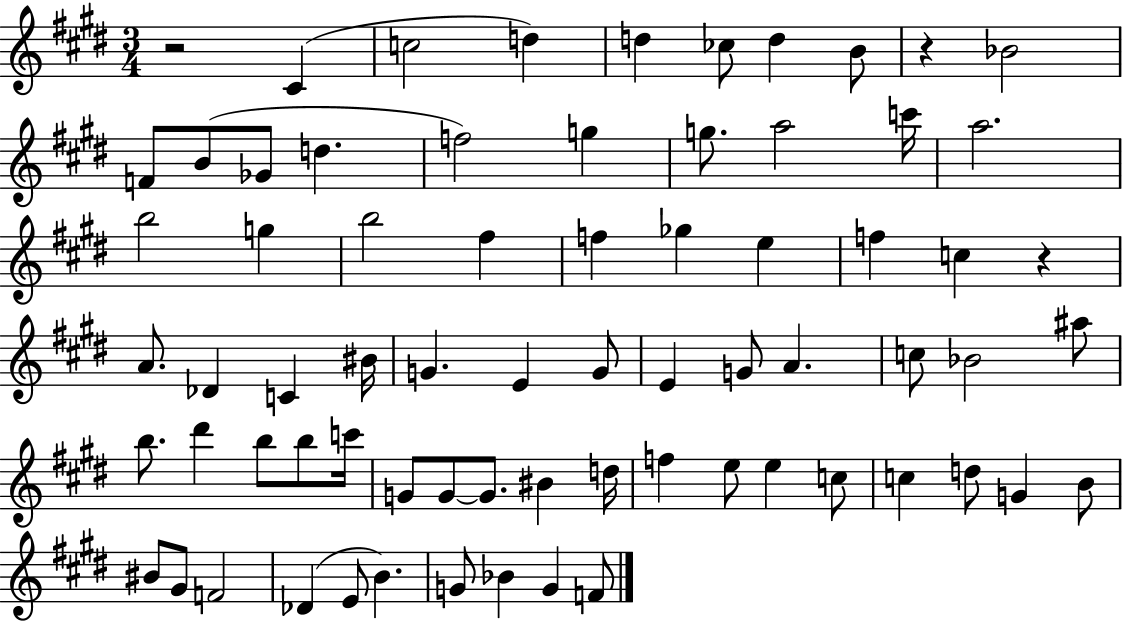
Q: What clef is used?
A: treble